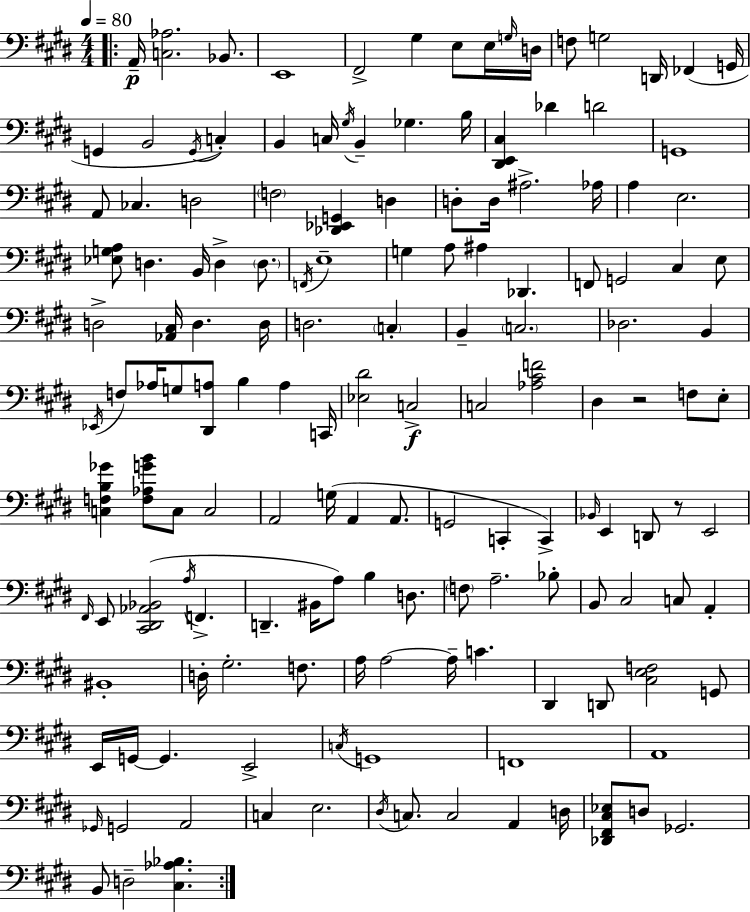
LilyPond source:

{
  \clef bass
  \numericTimeSignature
  \time 4/4
  \key e \major
  \tempo 4 = 80
  \repeat volta 2 { \bar ".|:" a,16--\p <c aes>2. bes,8. | e,1 | fis,2-> gis4 e8 e16 \grace { g16 } d16 | f8 g2 d,16 fes,4( g,16 | \break g,4 b,2 \acciaccatura { g,16 }) c4-. | b,4 c16 \acciaccatura { gis16 } b,4-- ges4. b16 | <dis, e, cis>4 des'4 d'2 | g,1 | \break a,8 ces4. d2 | \parenthesize f2 <des, ees, g,>4 d4 | d8-. d16 ais2.-> aes16 | a4 e2. | \break <ees g a>8 d4. b,16 d4-> \parenthesize d8. | \acciaccatura { f,16 } e1-- | g4 a8 ais4 des,4. | f,8 g,2 cis4 e8 | \break d2-> <aes, cis>16 d4. d16 | d2. \parenthesize c4-. | b,4-- \parenthesize c2. | des2. b,4 | \break \acciaccatura { ees,16 } f8 aes16 g8 <dis, a>8 b4 a4 c,16 | <ees dis'>2 c2->\f | c2 <aes cis' f'>2 | dis4 r2 f8 e8-. | \break <c f b ges'>4 <f aes g' b'>8 c8 c2 | a,2 g16( a,4 a,8. | g,2 c,4-. c,4->) | \grace { bes,16 } e,4 d,8 r8 e,2 | \break \grace { fis,16 } e,8 <cis, dis, aes, bes,>2( \acciaccatura { a16 } f,4.-> | d,4.-- bis,16 a8) b4 d8. | \parenthesize f8 a2.-- bes8-. | b,8 cis2 c8 a,4-. | \break bis,1-. | d16-. gis2.-. f8. | a16 a2~ a16-- c'4. | dis,4 d,8 <cis e f>2 g,8 | \break e,16 g,16~ g,4. e,2-> | \acciaccatura { c16 } g,1 | f,1 | a,1 | \break \grace { ges,16 } g,2 a,2 | c4 e2. | \acciaccatura { dis16 } c8. c2 a,4 d16 | <des, fis, cis ees>8 d8 ges,2. | \break b,8 d2-- <cis aes bes>4. | }
}